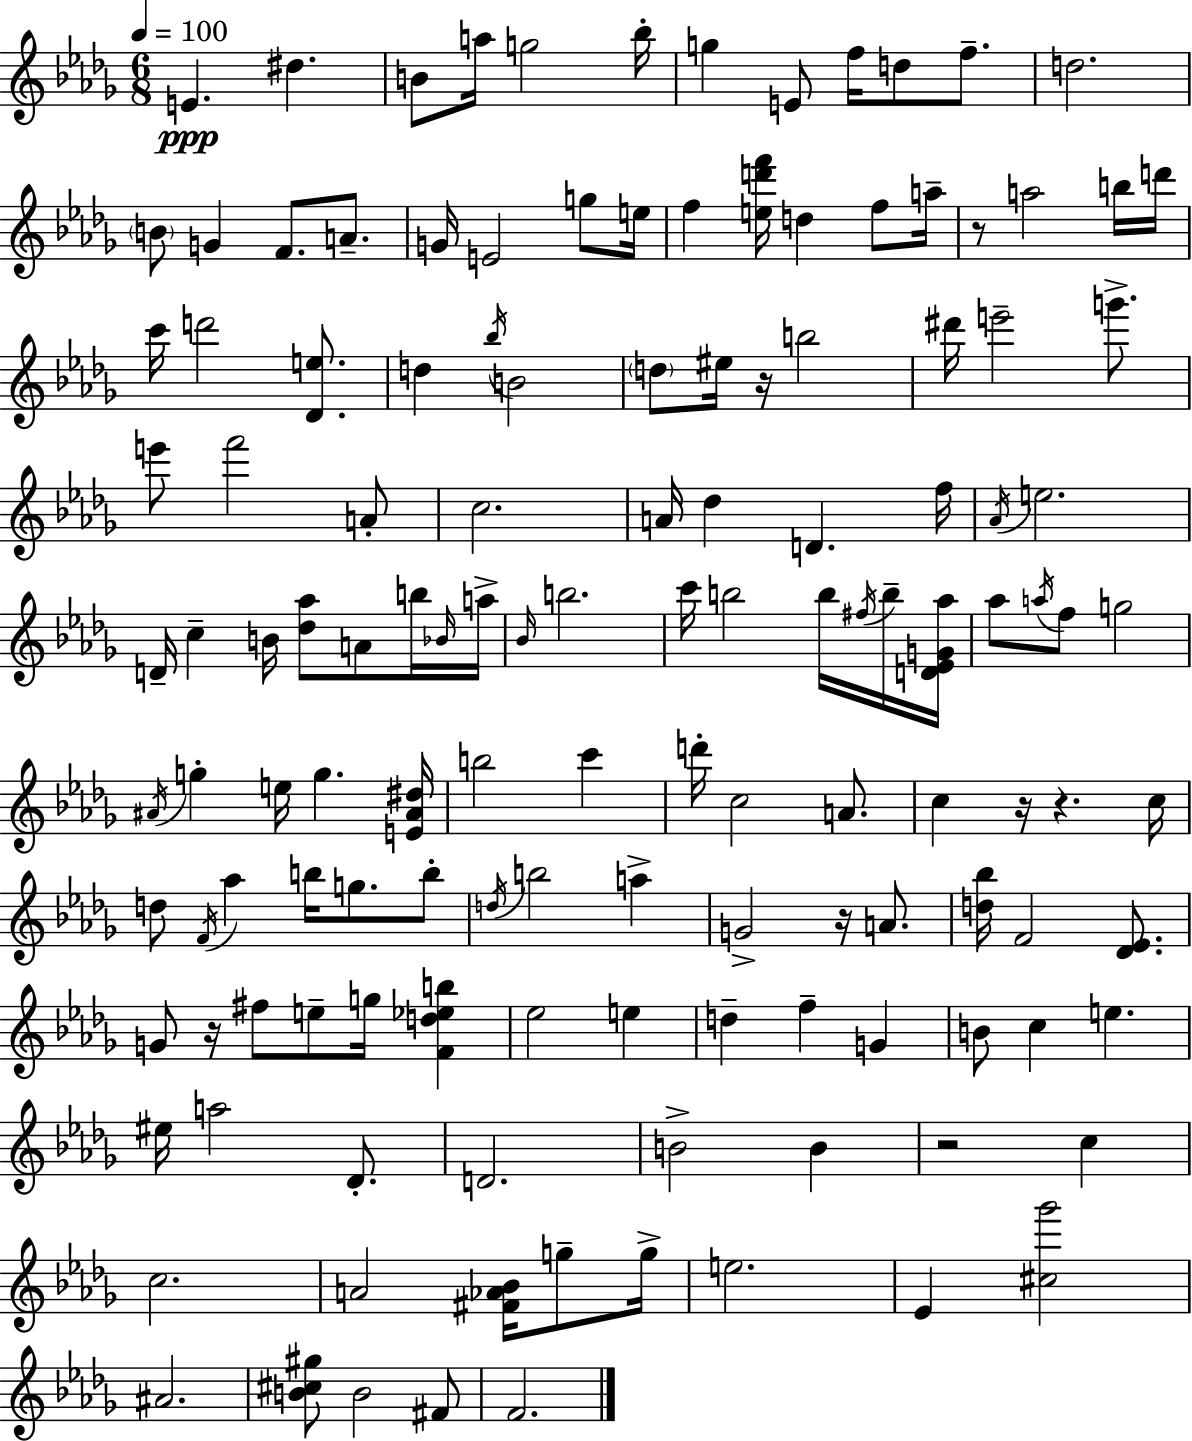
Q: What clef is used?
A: treble